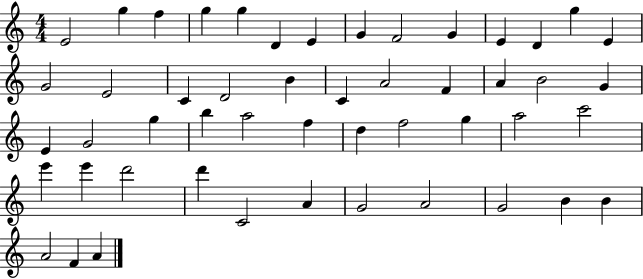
E4/h G5/q F5/q G5/q G5/q D4/q E4/q G4/q F4/h G4/q E4/q D4/q G5/q E4/q G4/h E4/h C4/q D4/h B4/q C4/q A4/h F4/q A4/q B4/h G4/q E4/q G4/h G5/q B5/q A5/h F5/q D5/q F5/h G5/q A5/h C6/h E6/q E6/q D6/h D6/q C4/h A4/q G4/h A4/h G4/h B4/q B4/q A4/h F4/q A4/q